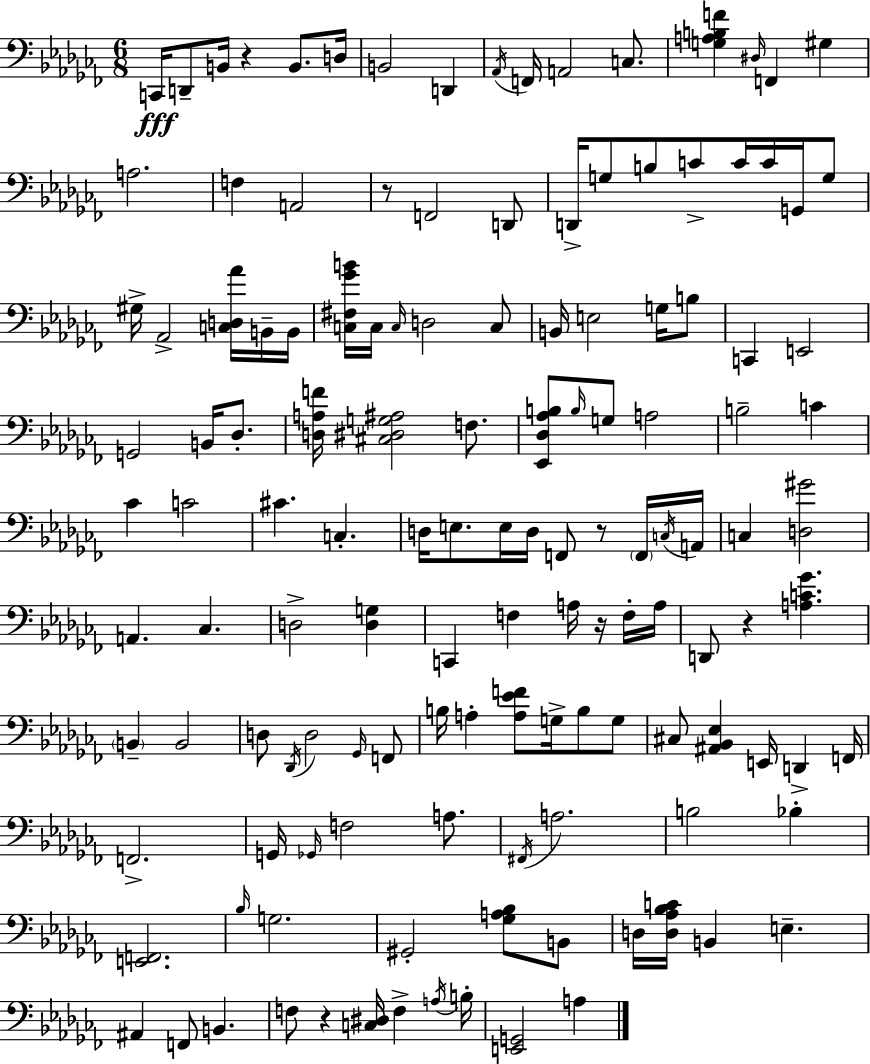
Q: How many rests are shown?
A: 6